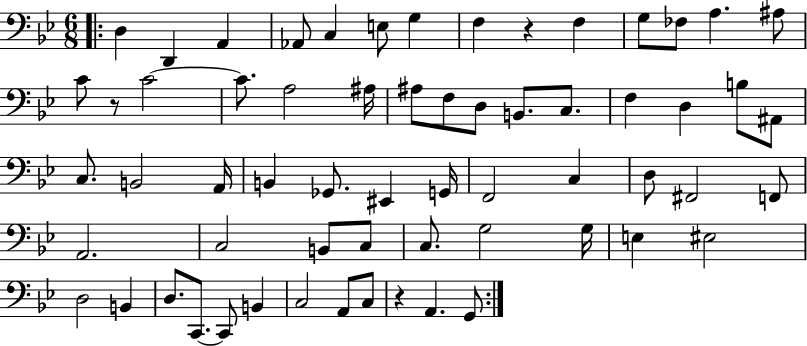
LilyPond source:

{
  \clef bass
  \numericTimeSignature
  \time 6/8
  \key bes \major
  \repeat volta 2 { \bar ".|:" d4 d,4 a,4 | aes,8 c4 e8 g4 | f4 r4 f4 | g8 fes8 a4. ais8 | \break c'8 r8 c'2~ | c'8. a2 ais16 | ais8 f8 d8 b,8. c8. | f4 d4 b8 ais,8 | \break c8. b,2 a,16 | b,4 ges,8. eis,4 g,16 | f,2 c4 | d8 fis,2 f,8 | \break a,2. | c2 b,8 c8 | c8. g2 g16 | e4 eis2 | \break d2 b,4 | d8. c,8.~ c,8 b,4 | c2 a,8 c8 | r4 a,4. g,8 | \break }
}